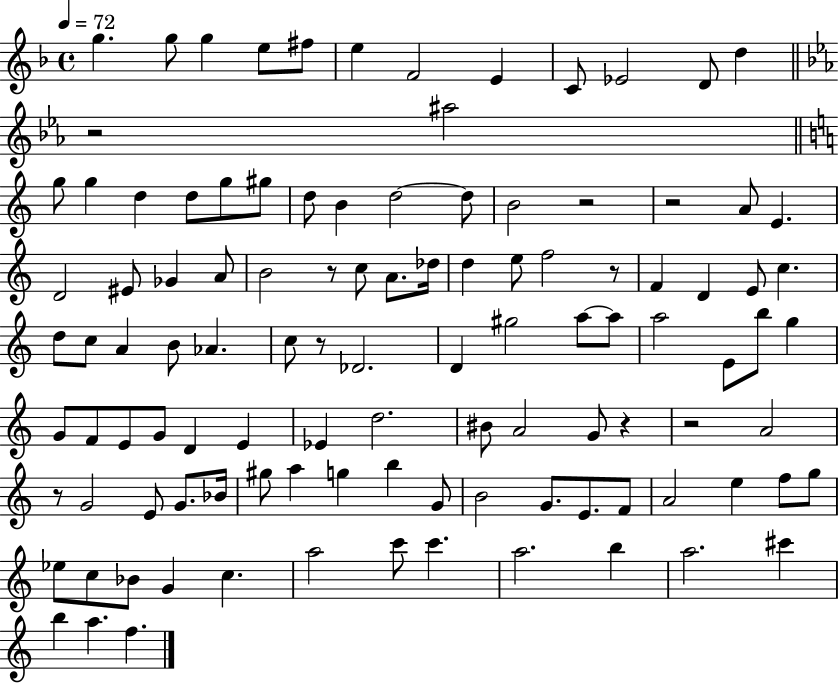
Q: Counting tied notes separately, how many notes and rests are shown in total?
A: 109